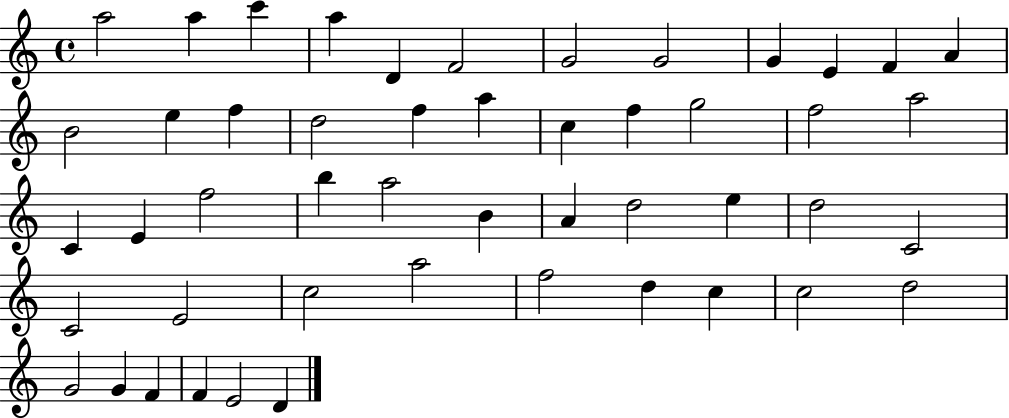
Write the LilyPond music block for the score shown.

{
  \clef treble
  \time 4/4
  \defaultTimeSignature
  \key c \major
  a''2 a''4 c'''4 | a''4 d'4 f'2 | g'2 g'2 | g'4 e'4 f'4 a'4 | \break b'2 e''4 f''4 | d''2 f''4 a''4 | c''4 f''4 g''2 | f''2 a''2 | \break c'4 e'4 f''2 | b''4 a''2 b'4 | a'4 d''2 e''4 | d''2 c'2 | \break c'2 e'2 | c''2 a''2 | f''2 d''4 c''4 | c''2 d''2 | \break g'2 g'4 f'4 | f'4 e'2 d'4 | \bar "|."
}